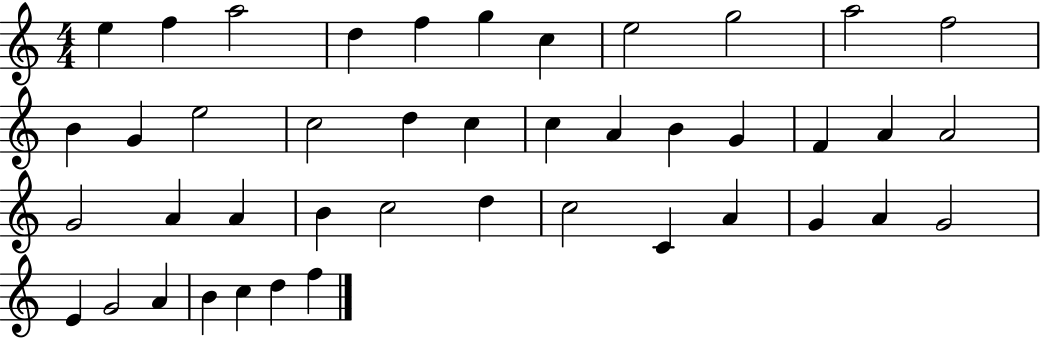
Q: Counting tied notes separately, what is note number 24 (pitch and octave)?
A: A4